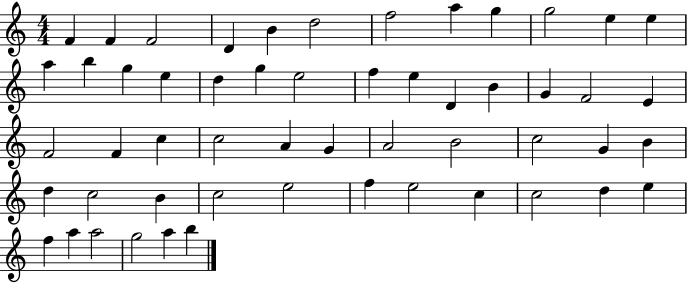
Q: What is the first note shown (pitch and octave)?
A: F4